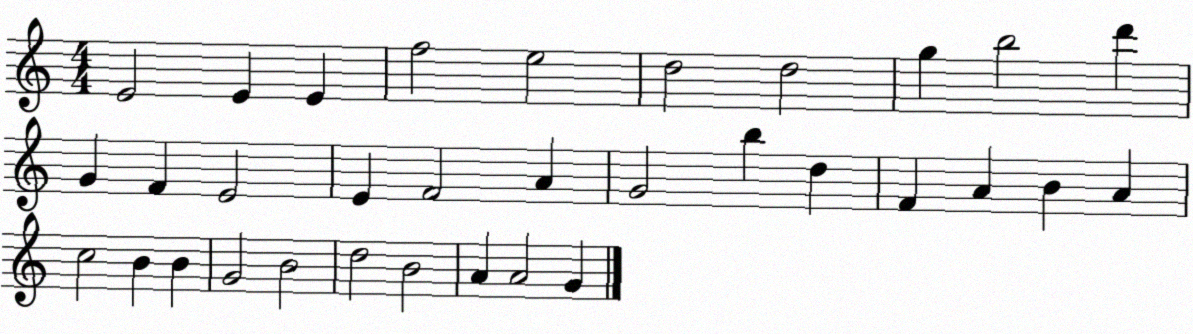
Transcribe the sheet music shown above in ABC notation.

X:1
T:
M:4/4
L:1/8
K:C
E4 E2 E2 | f4 e4 | d4 d4 | g2 b4 d'2 |
G2 F2 E4 | E2 F4 A2 | G4 b2 d2 | F2 A2 B2 A2 |
c4 B2 B2 | G4 B4 | d4 B4 | A2 A4 G2 |]